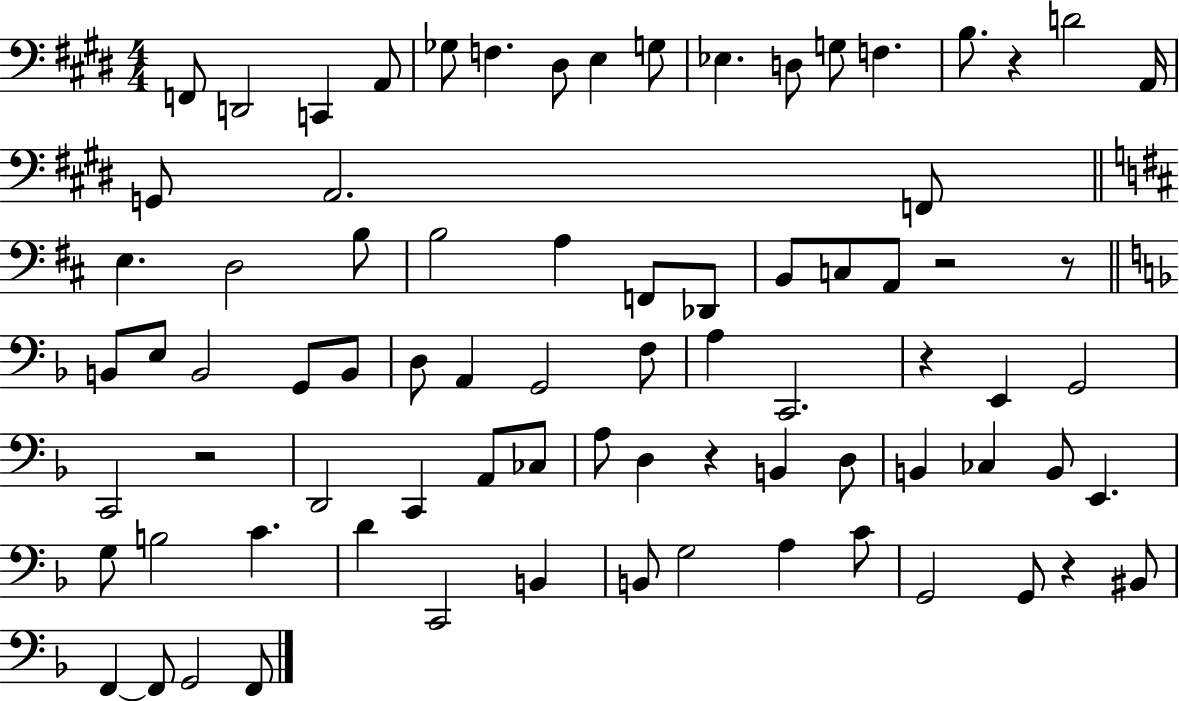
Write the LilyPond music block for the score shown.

{
  \clef bass
  \numericTimeSignature
  \time 4/4
  \key e \major
  f,8 d,2 c,4 a,8 | ges8 f4. dis8 e4 g8 | ees4. d8 g8 f4. | b8. r4 d'2 a,16 | \break g,8 a,2. f,8 | \bar "||" \break \key d \major e4. d2 b8 | b2 a4 f,8 des,8 | b,8 c8 a,8 r2 r8 | \bar "||" \break \key f \major b,8 e8 b,2 g,8 b,8 | d8 a,4 g,2 f8 | a4 c,2. | r4 e,4 g,2 | \break c,2 r2 | d,2 c,4 a,8 ces8 | a8 d4 r4 b,4 d8 | b,4 ces4 b,8 e,4. | \break g8 b2 c'4. | d'4 c,2 b,4 | b,8 g2 a4 c'8 | g,2 g,8 r4 bis,8 | \break f,4~ f,8 g,2 f,8 | \bar "|."
}